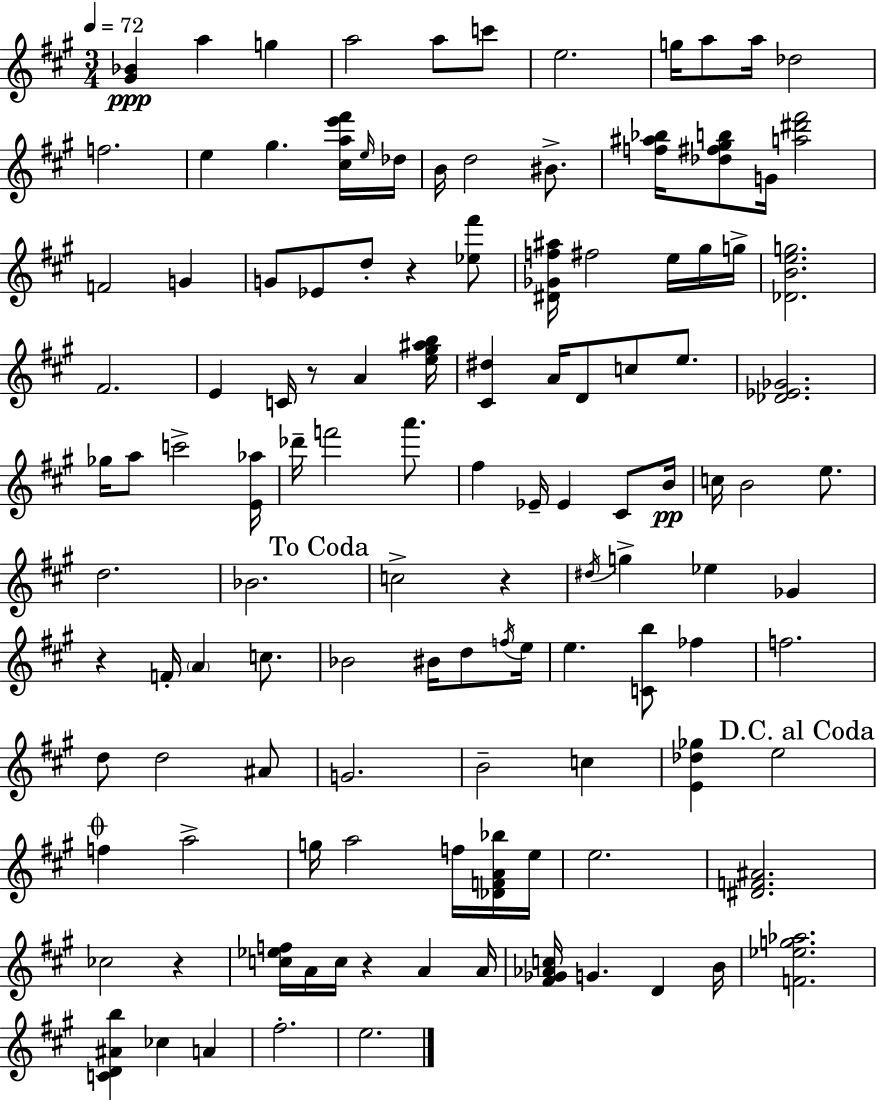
{
  \clef treble
  \numericTimeSignature
  \time 3/4
  \key a \major
  \tempo 4 = 72
  <gis' bes'>4\ppp a''4 g''4 | a''2 a''8 c'''8 | e''2. | g''16 a''8 a''16 des''2 | \break f''2. | e''4 gis''4. <cis'' a'' e''' fis'''>16 \grace { e''16 } des''16 | b'16 d''2 bis'8.-> | <f'' ais'' bes''>16 <des'' fis'' gis'' b''>8 g'16 <a'' dis''' fis'''>2 | \break f'2 g'4 | g'8 ees'8 d''8-. r4 <ees'' fis'''>8 | <dis' ges' f'' ais''>16 fis''2 e''16 gis''16 g''16-> | <des' b' e'' g''>2. | \break fis'2. | e'4 c'16 r8 a'4 <e'' gis'' ais'' b''>16 | <cis' dis''>4 a'16 d'8 c''8 e''8. | <des' ees' ges'>2. | \break ges''16 a''8 c'''2-> <e' aes''>16 | des'''16-- f'''2 a'''8. | fis''4 ees'16-- ees'4 cis'8 b'16\pp | c''16 b'2 e''8. | \break d''2. | bes'2. | \once \override Score.RehearsalMark.break-visibility = #begin-of-line-invisible \once \override Score.RehearsalMark.self-alignment-X = #RIGHT \mark "To Coda" c''2-> r4 | \acciaccatura { dis''16 } g''4-> ees''4 ges'4 | \break r4 f'16-. \parenthesize a'4 c''8. | bes'2 bis'16 d''8 \acciaccatura { f''16 } e''16 | e''4. <c' b''>8 fes''4 | f''2. | \break d''8 d''2 ais'8 | g'2. | b'2-- c''4 | <e' des'' ges''>4 e''2 | \break \once \override Score.RehearsalMark.break-visibility = #begin-of-line-invisible \once \override Score.RehearsalMark.self-alignment-X = #RIGHT \mark "D.C. al Coda" <>^\markup { \musicglyph "scripts.coda" } f''4 a''2-> | g''16 a''2 f''16 <des' f' a' bes''>16 e''16 | e''2. | <dis' f' ais'>2. | \break ces''2 r4 | <c'' ees'' f''>16 a'16 c''16 r4 a'4 a'16 | <fis' ges' aes' c''>16 g'4. d'4 b'16 | <f' ees'' g'' aes''>2. | \break <c' d' ais' b''>4 ces''4 a'4 | fis''2.-. | e''2. | \bar "|."
}